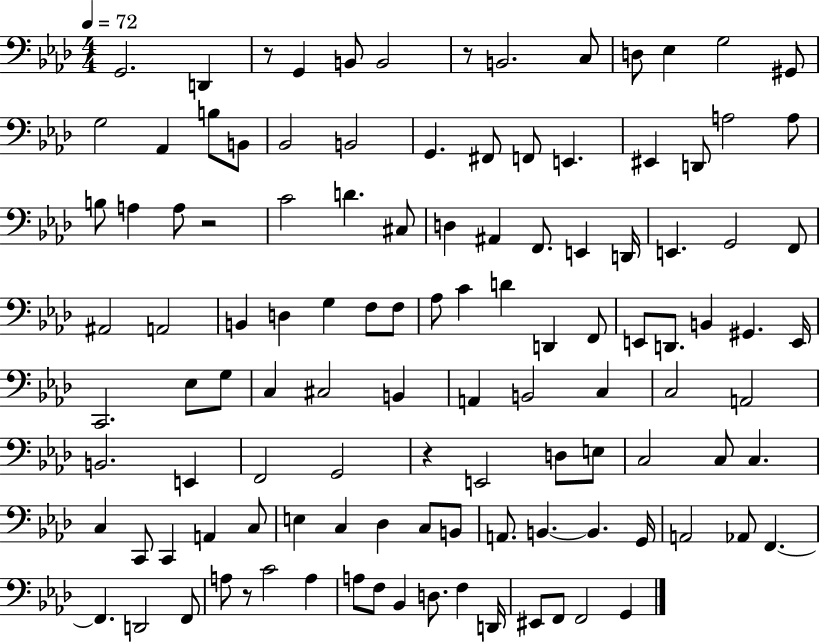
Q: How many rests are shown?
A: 5